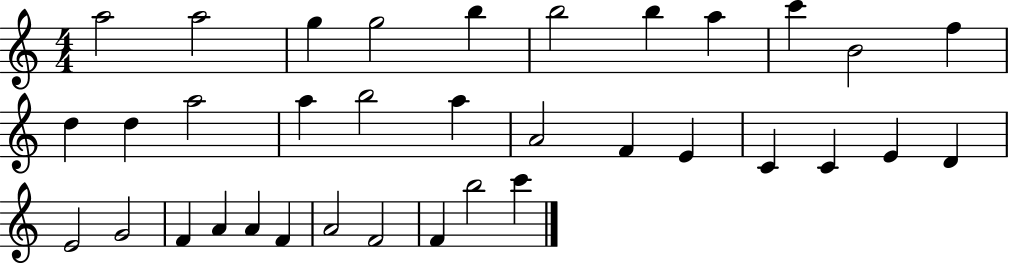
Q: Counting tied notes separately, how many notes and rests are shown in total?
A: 35